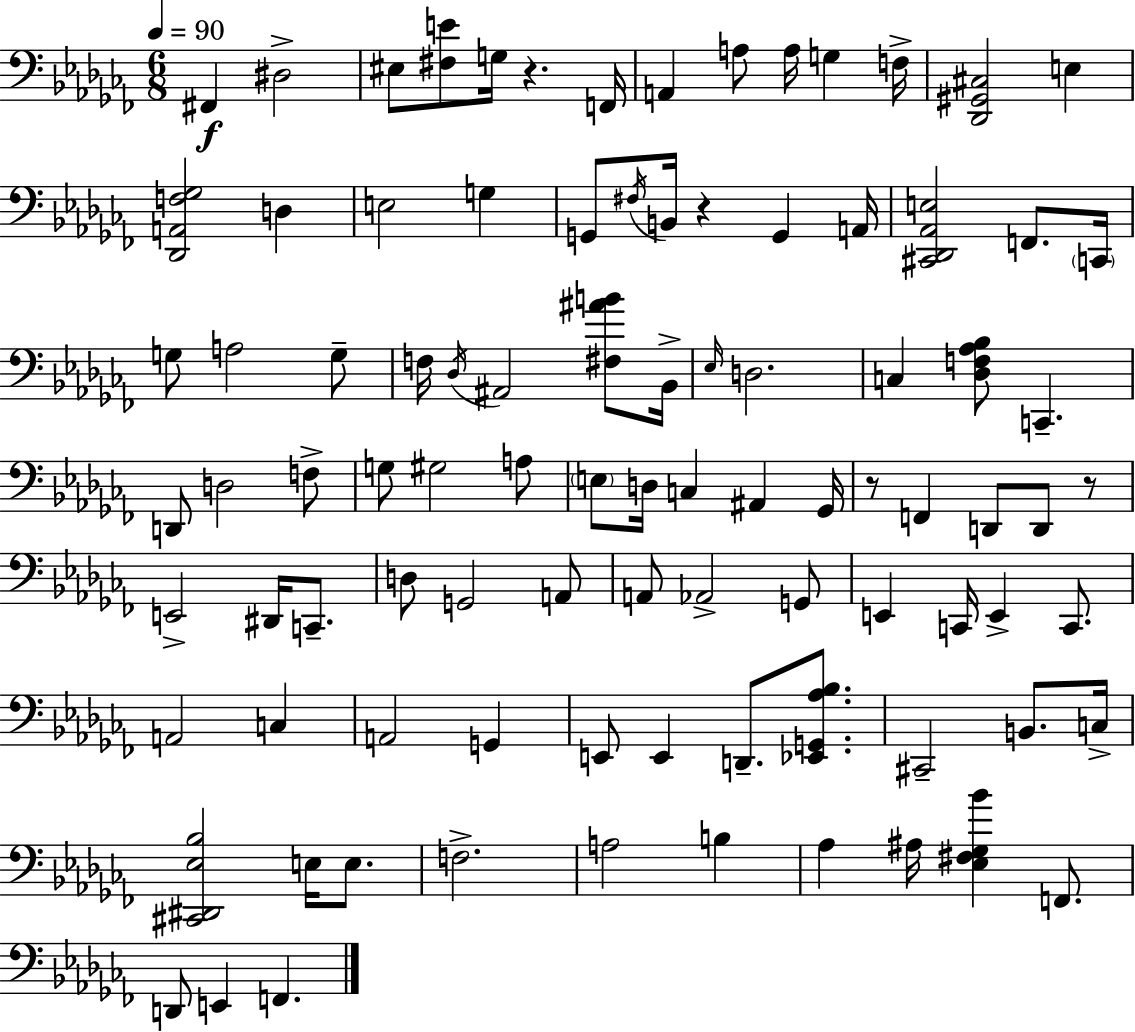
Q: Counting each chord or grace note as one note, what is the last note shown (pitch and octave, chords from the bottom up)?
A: F2